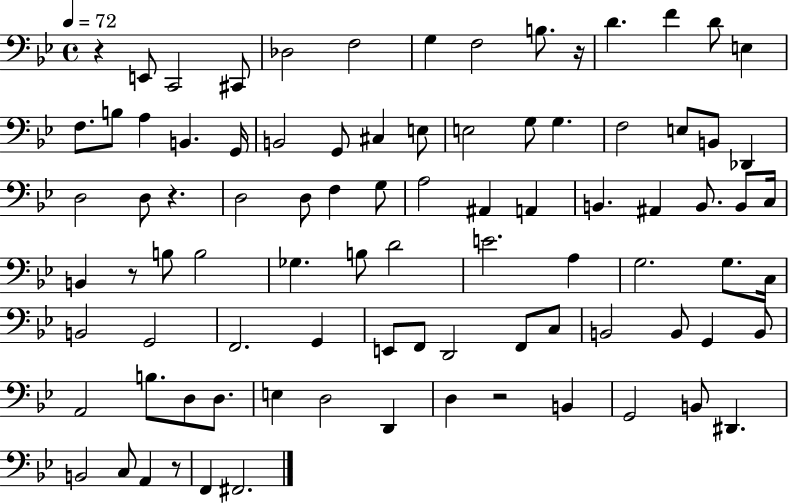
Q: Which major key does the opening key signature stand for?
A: Bb major